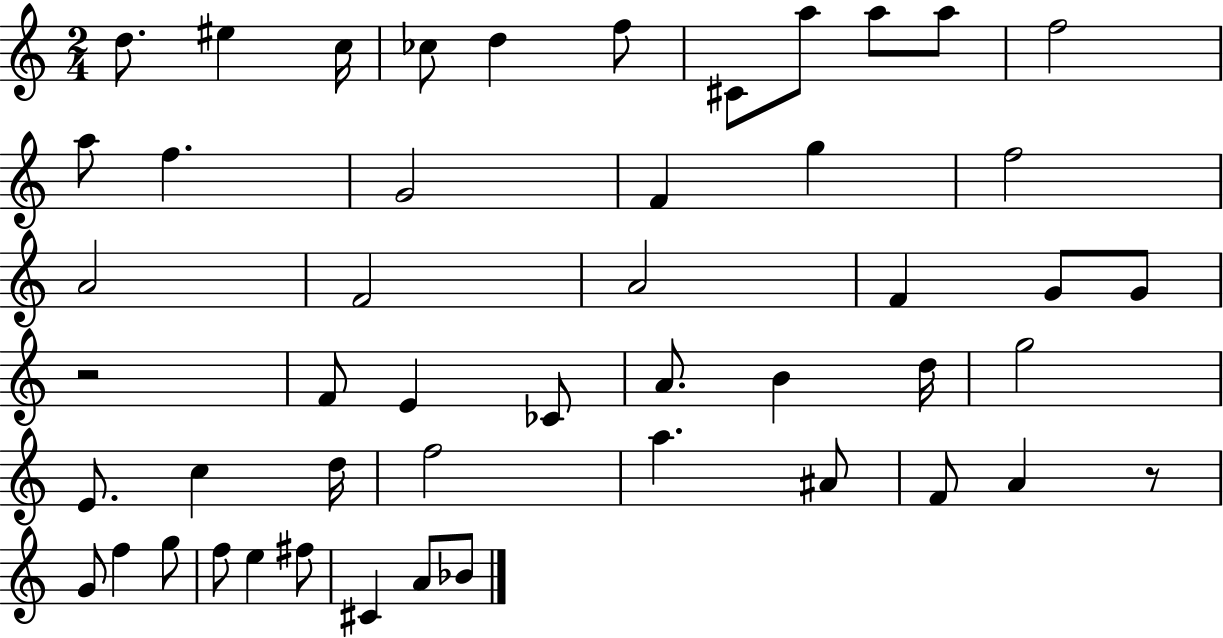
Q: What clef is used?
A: treble